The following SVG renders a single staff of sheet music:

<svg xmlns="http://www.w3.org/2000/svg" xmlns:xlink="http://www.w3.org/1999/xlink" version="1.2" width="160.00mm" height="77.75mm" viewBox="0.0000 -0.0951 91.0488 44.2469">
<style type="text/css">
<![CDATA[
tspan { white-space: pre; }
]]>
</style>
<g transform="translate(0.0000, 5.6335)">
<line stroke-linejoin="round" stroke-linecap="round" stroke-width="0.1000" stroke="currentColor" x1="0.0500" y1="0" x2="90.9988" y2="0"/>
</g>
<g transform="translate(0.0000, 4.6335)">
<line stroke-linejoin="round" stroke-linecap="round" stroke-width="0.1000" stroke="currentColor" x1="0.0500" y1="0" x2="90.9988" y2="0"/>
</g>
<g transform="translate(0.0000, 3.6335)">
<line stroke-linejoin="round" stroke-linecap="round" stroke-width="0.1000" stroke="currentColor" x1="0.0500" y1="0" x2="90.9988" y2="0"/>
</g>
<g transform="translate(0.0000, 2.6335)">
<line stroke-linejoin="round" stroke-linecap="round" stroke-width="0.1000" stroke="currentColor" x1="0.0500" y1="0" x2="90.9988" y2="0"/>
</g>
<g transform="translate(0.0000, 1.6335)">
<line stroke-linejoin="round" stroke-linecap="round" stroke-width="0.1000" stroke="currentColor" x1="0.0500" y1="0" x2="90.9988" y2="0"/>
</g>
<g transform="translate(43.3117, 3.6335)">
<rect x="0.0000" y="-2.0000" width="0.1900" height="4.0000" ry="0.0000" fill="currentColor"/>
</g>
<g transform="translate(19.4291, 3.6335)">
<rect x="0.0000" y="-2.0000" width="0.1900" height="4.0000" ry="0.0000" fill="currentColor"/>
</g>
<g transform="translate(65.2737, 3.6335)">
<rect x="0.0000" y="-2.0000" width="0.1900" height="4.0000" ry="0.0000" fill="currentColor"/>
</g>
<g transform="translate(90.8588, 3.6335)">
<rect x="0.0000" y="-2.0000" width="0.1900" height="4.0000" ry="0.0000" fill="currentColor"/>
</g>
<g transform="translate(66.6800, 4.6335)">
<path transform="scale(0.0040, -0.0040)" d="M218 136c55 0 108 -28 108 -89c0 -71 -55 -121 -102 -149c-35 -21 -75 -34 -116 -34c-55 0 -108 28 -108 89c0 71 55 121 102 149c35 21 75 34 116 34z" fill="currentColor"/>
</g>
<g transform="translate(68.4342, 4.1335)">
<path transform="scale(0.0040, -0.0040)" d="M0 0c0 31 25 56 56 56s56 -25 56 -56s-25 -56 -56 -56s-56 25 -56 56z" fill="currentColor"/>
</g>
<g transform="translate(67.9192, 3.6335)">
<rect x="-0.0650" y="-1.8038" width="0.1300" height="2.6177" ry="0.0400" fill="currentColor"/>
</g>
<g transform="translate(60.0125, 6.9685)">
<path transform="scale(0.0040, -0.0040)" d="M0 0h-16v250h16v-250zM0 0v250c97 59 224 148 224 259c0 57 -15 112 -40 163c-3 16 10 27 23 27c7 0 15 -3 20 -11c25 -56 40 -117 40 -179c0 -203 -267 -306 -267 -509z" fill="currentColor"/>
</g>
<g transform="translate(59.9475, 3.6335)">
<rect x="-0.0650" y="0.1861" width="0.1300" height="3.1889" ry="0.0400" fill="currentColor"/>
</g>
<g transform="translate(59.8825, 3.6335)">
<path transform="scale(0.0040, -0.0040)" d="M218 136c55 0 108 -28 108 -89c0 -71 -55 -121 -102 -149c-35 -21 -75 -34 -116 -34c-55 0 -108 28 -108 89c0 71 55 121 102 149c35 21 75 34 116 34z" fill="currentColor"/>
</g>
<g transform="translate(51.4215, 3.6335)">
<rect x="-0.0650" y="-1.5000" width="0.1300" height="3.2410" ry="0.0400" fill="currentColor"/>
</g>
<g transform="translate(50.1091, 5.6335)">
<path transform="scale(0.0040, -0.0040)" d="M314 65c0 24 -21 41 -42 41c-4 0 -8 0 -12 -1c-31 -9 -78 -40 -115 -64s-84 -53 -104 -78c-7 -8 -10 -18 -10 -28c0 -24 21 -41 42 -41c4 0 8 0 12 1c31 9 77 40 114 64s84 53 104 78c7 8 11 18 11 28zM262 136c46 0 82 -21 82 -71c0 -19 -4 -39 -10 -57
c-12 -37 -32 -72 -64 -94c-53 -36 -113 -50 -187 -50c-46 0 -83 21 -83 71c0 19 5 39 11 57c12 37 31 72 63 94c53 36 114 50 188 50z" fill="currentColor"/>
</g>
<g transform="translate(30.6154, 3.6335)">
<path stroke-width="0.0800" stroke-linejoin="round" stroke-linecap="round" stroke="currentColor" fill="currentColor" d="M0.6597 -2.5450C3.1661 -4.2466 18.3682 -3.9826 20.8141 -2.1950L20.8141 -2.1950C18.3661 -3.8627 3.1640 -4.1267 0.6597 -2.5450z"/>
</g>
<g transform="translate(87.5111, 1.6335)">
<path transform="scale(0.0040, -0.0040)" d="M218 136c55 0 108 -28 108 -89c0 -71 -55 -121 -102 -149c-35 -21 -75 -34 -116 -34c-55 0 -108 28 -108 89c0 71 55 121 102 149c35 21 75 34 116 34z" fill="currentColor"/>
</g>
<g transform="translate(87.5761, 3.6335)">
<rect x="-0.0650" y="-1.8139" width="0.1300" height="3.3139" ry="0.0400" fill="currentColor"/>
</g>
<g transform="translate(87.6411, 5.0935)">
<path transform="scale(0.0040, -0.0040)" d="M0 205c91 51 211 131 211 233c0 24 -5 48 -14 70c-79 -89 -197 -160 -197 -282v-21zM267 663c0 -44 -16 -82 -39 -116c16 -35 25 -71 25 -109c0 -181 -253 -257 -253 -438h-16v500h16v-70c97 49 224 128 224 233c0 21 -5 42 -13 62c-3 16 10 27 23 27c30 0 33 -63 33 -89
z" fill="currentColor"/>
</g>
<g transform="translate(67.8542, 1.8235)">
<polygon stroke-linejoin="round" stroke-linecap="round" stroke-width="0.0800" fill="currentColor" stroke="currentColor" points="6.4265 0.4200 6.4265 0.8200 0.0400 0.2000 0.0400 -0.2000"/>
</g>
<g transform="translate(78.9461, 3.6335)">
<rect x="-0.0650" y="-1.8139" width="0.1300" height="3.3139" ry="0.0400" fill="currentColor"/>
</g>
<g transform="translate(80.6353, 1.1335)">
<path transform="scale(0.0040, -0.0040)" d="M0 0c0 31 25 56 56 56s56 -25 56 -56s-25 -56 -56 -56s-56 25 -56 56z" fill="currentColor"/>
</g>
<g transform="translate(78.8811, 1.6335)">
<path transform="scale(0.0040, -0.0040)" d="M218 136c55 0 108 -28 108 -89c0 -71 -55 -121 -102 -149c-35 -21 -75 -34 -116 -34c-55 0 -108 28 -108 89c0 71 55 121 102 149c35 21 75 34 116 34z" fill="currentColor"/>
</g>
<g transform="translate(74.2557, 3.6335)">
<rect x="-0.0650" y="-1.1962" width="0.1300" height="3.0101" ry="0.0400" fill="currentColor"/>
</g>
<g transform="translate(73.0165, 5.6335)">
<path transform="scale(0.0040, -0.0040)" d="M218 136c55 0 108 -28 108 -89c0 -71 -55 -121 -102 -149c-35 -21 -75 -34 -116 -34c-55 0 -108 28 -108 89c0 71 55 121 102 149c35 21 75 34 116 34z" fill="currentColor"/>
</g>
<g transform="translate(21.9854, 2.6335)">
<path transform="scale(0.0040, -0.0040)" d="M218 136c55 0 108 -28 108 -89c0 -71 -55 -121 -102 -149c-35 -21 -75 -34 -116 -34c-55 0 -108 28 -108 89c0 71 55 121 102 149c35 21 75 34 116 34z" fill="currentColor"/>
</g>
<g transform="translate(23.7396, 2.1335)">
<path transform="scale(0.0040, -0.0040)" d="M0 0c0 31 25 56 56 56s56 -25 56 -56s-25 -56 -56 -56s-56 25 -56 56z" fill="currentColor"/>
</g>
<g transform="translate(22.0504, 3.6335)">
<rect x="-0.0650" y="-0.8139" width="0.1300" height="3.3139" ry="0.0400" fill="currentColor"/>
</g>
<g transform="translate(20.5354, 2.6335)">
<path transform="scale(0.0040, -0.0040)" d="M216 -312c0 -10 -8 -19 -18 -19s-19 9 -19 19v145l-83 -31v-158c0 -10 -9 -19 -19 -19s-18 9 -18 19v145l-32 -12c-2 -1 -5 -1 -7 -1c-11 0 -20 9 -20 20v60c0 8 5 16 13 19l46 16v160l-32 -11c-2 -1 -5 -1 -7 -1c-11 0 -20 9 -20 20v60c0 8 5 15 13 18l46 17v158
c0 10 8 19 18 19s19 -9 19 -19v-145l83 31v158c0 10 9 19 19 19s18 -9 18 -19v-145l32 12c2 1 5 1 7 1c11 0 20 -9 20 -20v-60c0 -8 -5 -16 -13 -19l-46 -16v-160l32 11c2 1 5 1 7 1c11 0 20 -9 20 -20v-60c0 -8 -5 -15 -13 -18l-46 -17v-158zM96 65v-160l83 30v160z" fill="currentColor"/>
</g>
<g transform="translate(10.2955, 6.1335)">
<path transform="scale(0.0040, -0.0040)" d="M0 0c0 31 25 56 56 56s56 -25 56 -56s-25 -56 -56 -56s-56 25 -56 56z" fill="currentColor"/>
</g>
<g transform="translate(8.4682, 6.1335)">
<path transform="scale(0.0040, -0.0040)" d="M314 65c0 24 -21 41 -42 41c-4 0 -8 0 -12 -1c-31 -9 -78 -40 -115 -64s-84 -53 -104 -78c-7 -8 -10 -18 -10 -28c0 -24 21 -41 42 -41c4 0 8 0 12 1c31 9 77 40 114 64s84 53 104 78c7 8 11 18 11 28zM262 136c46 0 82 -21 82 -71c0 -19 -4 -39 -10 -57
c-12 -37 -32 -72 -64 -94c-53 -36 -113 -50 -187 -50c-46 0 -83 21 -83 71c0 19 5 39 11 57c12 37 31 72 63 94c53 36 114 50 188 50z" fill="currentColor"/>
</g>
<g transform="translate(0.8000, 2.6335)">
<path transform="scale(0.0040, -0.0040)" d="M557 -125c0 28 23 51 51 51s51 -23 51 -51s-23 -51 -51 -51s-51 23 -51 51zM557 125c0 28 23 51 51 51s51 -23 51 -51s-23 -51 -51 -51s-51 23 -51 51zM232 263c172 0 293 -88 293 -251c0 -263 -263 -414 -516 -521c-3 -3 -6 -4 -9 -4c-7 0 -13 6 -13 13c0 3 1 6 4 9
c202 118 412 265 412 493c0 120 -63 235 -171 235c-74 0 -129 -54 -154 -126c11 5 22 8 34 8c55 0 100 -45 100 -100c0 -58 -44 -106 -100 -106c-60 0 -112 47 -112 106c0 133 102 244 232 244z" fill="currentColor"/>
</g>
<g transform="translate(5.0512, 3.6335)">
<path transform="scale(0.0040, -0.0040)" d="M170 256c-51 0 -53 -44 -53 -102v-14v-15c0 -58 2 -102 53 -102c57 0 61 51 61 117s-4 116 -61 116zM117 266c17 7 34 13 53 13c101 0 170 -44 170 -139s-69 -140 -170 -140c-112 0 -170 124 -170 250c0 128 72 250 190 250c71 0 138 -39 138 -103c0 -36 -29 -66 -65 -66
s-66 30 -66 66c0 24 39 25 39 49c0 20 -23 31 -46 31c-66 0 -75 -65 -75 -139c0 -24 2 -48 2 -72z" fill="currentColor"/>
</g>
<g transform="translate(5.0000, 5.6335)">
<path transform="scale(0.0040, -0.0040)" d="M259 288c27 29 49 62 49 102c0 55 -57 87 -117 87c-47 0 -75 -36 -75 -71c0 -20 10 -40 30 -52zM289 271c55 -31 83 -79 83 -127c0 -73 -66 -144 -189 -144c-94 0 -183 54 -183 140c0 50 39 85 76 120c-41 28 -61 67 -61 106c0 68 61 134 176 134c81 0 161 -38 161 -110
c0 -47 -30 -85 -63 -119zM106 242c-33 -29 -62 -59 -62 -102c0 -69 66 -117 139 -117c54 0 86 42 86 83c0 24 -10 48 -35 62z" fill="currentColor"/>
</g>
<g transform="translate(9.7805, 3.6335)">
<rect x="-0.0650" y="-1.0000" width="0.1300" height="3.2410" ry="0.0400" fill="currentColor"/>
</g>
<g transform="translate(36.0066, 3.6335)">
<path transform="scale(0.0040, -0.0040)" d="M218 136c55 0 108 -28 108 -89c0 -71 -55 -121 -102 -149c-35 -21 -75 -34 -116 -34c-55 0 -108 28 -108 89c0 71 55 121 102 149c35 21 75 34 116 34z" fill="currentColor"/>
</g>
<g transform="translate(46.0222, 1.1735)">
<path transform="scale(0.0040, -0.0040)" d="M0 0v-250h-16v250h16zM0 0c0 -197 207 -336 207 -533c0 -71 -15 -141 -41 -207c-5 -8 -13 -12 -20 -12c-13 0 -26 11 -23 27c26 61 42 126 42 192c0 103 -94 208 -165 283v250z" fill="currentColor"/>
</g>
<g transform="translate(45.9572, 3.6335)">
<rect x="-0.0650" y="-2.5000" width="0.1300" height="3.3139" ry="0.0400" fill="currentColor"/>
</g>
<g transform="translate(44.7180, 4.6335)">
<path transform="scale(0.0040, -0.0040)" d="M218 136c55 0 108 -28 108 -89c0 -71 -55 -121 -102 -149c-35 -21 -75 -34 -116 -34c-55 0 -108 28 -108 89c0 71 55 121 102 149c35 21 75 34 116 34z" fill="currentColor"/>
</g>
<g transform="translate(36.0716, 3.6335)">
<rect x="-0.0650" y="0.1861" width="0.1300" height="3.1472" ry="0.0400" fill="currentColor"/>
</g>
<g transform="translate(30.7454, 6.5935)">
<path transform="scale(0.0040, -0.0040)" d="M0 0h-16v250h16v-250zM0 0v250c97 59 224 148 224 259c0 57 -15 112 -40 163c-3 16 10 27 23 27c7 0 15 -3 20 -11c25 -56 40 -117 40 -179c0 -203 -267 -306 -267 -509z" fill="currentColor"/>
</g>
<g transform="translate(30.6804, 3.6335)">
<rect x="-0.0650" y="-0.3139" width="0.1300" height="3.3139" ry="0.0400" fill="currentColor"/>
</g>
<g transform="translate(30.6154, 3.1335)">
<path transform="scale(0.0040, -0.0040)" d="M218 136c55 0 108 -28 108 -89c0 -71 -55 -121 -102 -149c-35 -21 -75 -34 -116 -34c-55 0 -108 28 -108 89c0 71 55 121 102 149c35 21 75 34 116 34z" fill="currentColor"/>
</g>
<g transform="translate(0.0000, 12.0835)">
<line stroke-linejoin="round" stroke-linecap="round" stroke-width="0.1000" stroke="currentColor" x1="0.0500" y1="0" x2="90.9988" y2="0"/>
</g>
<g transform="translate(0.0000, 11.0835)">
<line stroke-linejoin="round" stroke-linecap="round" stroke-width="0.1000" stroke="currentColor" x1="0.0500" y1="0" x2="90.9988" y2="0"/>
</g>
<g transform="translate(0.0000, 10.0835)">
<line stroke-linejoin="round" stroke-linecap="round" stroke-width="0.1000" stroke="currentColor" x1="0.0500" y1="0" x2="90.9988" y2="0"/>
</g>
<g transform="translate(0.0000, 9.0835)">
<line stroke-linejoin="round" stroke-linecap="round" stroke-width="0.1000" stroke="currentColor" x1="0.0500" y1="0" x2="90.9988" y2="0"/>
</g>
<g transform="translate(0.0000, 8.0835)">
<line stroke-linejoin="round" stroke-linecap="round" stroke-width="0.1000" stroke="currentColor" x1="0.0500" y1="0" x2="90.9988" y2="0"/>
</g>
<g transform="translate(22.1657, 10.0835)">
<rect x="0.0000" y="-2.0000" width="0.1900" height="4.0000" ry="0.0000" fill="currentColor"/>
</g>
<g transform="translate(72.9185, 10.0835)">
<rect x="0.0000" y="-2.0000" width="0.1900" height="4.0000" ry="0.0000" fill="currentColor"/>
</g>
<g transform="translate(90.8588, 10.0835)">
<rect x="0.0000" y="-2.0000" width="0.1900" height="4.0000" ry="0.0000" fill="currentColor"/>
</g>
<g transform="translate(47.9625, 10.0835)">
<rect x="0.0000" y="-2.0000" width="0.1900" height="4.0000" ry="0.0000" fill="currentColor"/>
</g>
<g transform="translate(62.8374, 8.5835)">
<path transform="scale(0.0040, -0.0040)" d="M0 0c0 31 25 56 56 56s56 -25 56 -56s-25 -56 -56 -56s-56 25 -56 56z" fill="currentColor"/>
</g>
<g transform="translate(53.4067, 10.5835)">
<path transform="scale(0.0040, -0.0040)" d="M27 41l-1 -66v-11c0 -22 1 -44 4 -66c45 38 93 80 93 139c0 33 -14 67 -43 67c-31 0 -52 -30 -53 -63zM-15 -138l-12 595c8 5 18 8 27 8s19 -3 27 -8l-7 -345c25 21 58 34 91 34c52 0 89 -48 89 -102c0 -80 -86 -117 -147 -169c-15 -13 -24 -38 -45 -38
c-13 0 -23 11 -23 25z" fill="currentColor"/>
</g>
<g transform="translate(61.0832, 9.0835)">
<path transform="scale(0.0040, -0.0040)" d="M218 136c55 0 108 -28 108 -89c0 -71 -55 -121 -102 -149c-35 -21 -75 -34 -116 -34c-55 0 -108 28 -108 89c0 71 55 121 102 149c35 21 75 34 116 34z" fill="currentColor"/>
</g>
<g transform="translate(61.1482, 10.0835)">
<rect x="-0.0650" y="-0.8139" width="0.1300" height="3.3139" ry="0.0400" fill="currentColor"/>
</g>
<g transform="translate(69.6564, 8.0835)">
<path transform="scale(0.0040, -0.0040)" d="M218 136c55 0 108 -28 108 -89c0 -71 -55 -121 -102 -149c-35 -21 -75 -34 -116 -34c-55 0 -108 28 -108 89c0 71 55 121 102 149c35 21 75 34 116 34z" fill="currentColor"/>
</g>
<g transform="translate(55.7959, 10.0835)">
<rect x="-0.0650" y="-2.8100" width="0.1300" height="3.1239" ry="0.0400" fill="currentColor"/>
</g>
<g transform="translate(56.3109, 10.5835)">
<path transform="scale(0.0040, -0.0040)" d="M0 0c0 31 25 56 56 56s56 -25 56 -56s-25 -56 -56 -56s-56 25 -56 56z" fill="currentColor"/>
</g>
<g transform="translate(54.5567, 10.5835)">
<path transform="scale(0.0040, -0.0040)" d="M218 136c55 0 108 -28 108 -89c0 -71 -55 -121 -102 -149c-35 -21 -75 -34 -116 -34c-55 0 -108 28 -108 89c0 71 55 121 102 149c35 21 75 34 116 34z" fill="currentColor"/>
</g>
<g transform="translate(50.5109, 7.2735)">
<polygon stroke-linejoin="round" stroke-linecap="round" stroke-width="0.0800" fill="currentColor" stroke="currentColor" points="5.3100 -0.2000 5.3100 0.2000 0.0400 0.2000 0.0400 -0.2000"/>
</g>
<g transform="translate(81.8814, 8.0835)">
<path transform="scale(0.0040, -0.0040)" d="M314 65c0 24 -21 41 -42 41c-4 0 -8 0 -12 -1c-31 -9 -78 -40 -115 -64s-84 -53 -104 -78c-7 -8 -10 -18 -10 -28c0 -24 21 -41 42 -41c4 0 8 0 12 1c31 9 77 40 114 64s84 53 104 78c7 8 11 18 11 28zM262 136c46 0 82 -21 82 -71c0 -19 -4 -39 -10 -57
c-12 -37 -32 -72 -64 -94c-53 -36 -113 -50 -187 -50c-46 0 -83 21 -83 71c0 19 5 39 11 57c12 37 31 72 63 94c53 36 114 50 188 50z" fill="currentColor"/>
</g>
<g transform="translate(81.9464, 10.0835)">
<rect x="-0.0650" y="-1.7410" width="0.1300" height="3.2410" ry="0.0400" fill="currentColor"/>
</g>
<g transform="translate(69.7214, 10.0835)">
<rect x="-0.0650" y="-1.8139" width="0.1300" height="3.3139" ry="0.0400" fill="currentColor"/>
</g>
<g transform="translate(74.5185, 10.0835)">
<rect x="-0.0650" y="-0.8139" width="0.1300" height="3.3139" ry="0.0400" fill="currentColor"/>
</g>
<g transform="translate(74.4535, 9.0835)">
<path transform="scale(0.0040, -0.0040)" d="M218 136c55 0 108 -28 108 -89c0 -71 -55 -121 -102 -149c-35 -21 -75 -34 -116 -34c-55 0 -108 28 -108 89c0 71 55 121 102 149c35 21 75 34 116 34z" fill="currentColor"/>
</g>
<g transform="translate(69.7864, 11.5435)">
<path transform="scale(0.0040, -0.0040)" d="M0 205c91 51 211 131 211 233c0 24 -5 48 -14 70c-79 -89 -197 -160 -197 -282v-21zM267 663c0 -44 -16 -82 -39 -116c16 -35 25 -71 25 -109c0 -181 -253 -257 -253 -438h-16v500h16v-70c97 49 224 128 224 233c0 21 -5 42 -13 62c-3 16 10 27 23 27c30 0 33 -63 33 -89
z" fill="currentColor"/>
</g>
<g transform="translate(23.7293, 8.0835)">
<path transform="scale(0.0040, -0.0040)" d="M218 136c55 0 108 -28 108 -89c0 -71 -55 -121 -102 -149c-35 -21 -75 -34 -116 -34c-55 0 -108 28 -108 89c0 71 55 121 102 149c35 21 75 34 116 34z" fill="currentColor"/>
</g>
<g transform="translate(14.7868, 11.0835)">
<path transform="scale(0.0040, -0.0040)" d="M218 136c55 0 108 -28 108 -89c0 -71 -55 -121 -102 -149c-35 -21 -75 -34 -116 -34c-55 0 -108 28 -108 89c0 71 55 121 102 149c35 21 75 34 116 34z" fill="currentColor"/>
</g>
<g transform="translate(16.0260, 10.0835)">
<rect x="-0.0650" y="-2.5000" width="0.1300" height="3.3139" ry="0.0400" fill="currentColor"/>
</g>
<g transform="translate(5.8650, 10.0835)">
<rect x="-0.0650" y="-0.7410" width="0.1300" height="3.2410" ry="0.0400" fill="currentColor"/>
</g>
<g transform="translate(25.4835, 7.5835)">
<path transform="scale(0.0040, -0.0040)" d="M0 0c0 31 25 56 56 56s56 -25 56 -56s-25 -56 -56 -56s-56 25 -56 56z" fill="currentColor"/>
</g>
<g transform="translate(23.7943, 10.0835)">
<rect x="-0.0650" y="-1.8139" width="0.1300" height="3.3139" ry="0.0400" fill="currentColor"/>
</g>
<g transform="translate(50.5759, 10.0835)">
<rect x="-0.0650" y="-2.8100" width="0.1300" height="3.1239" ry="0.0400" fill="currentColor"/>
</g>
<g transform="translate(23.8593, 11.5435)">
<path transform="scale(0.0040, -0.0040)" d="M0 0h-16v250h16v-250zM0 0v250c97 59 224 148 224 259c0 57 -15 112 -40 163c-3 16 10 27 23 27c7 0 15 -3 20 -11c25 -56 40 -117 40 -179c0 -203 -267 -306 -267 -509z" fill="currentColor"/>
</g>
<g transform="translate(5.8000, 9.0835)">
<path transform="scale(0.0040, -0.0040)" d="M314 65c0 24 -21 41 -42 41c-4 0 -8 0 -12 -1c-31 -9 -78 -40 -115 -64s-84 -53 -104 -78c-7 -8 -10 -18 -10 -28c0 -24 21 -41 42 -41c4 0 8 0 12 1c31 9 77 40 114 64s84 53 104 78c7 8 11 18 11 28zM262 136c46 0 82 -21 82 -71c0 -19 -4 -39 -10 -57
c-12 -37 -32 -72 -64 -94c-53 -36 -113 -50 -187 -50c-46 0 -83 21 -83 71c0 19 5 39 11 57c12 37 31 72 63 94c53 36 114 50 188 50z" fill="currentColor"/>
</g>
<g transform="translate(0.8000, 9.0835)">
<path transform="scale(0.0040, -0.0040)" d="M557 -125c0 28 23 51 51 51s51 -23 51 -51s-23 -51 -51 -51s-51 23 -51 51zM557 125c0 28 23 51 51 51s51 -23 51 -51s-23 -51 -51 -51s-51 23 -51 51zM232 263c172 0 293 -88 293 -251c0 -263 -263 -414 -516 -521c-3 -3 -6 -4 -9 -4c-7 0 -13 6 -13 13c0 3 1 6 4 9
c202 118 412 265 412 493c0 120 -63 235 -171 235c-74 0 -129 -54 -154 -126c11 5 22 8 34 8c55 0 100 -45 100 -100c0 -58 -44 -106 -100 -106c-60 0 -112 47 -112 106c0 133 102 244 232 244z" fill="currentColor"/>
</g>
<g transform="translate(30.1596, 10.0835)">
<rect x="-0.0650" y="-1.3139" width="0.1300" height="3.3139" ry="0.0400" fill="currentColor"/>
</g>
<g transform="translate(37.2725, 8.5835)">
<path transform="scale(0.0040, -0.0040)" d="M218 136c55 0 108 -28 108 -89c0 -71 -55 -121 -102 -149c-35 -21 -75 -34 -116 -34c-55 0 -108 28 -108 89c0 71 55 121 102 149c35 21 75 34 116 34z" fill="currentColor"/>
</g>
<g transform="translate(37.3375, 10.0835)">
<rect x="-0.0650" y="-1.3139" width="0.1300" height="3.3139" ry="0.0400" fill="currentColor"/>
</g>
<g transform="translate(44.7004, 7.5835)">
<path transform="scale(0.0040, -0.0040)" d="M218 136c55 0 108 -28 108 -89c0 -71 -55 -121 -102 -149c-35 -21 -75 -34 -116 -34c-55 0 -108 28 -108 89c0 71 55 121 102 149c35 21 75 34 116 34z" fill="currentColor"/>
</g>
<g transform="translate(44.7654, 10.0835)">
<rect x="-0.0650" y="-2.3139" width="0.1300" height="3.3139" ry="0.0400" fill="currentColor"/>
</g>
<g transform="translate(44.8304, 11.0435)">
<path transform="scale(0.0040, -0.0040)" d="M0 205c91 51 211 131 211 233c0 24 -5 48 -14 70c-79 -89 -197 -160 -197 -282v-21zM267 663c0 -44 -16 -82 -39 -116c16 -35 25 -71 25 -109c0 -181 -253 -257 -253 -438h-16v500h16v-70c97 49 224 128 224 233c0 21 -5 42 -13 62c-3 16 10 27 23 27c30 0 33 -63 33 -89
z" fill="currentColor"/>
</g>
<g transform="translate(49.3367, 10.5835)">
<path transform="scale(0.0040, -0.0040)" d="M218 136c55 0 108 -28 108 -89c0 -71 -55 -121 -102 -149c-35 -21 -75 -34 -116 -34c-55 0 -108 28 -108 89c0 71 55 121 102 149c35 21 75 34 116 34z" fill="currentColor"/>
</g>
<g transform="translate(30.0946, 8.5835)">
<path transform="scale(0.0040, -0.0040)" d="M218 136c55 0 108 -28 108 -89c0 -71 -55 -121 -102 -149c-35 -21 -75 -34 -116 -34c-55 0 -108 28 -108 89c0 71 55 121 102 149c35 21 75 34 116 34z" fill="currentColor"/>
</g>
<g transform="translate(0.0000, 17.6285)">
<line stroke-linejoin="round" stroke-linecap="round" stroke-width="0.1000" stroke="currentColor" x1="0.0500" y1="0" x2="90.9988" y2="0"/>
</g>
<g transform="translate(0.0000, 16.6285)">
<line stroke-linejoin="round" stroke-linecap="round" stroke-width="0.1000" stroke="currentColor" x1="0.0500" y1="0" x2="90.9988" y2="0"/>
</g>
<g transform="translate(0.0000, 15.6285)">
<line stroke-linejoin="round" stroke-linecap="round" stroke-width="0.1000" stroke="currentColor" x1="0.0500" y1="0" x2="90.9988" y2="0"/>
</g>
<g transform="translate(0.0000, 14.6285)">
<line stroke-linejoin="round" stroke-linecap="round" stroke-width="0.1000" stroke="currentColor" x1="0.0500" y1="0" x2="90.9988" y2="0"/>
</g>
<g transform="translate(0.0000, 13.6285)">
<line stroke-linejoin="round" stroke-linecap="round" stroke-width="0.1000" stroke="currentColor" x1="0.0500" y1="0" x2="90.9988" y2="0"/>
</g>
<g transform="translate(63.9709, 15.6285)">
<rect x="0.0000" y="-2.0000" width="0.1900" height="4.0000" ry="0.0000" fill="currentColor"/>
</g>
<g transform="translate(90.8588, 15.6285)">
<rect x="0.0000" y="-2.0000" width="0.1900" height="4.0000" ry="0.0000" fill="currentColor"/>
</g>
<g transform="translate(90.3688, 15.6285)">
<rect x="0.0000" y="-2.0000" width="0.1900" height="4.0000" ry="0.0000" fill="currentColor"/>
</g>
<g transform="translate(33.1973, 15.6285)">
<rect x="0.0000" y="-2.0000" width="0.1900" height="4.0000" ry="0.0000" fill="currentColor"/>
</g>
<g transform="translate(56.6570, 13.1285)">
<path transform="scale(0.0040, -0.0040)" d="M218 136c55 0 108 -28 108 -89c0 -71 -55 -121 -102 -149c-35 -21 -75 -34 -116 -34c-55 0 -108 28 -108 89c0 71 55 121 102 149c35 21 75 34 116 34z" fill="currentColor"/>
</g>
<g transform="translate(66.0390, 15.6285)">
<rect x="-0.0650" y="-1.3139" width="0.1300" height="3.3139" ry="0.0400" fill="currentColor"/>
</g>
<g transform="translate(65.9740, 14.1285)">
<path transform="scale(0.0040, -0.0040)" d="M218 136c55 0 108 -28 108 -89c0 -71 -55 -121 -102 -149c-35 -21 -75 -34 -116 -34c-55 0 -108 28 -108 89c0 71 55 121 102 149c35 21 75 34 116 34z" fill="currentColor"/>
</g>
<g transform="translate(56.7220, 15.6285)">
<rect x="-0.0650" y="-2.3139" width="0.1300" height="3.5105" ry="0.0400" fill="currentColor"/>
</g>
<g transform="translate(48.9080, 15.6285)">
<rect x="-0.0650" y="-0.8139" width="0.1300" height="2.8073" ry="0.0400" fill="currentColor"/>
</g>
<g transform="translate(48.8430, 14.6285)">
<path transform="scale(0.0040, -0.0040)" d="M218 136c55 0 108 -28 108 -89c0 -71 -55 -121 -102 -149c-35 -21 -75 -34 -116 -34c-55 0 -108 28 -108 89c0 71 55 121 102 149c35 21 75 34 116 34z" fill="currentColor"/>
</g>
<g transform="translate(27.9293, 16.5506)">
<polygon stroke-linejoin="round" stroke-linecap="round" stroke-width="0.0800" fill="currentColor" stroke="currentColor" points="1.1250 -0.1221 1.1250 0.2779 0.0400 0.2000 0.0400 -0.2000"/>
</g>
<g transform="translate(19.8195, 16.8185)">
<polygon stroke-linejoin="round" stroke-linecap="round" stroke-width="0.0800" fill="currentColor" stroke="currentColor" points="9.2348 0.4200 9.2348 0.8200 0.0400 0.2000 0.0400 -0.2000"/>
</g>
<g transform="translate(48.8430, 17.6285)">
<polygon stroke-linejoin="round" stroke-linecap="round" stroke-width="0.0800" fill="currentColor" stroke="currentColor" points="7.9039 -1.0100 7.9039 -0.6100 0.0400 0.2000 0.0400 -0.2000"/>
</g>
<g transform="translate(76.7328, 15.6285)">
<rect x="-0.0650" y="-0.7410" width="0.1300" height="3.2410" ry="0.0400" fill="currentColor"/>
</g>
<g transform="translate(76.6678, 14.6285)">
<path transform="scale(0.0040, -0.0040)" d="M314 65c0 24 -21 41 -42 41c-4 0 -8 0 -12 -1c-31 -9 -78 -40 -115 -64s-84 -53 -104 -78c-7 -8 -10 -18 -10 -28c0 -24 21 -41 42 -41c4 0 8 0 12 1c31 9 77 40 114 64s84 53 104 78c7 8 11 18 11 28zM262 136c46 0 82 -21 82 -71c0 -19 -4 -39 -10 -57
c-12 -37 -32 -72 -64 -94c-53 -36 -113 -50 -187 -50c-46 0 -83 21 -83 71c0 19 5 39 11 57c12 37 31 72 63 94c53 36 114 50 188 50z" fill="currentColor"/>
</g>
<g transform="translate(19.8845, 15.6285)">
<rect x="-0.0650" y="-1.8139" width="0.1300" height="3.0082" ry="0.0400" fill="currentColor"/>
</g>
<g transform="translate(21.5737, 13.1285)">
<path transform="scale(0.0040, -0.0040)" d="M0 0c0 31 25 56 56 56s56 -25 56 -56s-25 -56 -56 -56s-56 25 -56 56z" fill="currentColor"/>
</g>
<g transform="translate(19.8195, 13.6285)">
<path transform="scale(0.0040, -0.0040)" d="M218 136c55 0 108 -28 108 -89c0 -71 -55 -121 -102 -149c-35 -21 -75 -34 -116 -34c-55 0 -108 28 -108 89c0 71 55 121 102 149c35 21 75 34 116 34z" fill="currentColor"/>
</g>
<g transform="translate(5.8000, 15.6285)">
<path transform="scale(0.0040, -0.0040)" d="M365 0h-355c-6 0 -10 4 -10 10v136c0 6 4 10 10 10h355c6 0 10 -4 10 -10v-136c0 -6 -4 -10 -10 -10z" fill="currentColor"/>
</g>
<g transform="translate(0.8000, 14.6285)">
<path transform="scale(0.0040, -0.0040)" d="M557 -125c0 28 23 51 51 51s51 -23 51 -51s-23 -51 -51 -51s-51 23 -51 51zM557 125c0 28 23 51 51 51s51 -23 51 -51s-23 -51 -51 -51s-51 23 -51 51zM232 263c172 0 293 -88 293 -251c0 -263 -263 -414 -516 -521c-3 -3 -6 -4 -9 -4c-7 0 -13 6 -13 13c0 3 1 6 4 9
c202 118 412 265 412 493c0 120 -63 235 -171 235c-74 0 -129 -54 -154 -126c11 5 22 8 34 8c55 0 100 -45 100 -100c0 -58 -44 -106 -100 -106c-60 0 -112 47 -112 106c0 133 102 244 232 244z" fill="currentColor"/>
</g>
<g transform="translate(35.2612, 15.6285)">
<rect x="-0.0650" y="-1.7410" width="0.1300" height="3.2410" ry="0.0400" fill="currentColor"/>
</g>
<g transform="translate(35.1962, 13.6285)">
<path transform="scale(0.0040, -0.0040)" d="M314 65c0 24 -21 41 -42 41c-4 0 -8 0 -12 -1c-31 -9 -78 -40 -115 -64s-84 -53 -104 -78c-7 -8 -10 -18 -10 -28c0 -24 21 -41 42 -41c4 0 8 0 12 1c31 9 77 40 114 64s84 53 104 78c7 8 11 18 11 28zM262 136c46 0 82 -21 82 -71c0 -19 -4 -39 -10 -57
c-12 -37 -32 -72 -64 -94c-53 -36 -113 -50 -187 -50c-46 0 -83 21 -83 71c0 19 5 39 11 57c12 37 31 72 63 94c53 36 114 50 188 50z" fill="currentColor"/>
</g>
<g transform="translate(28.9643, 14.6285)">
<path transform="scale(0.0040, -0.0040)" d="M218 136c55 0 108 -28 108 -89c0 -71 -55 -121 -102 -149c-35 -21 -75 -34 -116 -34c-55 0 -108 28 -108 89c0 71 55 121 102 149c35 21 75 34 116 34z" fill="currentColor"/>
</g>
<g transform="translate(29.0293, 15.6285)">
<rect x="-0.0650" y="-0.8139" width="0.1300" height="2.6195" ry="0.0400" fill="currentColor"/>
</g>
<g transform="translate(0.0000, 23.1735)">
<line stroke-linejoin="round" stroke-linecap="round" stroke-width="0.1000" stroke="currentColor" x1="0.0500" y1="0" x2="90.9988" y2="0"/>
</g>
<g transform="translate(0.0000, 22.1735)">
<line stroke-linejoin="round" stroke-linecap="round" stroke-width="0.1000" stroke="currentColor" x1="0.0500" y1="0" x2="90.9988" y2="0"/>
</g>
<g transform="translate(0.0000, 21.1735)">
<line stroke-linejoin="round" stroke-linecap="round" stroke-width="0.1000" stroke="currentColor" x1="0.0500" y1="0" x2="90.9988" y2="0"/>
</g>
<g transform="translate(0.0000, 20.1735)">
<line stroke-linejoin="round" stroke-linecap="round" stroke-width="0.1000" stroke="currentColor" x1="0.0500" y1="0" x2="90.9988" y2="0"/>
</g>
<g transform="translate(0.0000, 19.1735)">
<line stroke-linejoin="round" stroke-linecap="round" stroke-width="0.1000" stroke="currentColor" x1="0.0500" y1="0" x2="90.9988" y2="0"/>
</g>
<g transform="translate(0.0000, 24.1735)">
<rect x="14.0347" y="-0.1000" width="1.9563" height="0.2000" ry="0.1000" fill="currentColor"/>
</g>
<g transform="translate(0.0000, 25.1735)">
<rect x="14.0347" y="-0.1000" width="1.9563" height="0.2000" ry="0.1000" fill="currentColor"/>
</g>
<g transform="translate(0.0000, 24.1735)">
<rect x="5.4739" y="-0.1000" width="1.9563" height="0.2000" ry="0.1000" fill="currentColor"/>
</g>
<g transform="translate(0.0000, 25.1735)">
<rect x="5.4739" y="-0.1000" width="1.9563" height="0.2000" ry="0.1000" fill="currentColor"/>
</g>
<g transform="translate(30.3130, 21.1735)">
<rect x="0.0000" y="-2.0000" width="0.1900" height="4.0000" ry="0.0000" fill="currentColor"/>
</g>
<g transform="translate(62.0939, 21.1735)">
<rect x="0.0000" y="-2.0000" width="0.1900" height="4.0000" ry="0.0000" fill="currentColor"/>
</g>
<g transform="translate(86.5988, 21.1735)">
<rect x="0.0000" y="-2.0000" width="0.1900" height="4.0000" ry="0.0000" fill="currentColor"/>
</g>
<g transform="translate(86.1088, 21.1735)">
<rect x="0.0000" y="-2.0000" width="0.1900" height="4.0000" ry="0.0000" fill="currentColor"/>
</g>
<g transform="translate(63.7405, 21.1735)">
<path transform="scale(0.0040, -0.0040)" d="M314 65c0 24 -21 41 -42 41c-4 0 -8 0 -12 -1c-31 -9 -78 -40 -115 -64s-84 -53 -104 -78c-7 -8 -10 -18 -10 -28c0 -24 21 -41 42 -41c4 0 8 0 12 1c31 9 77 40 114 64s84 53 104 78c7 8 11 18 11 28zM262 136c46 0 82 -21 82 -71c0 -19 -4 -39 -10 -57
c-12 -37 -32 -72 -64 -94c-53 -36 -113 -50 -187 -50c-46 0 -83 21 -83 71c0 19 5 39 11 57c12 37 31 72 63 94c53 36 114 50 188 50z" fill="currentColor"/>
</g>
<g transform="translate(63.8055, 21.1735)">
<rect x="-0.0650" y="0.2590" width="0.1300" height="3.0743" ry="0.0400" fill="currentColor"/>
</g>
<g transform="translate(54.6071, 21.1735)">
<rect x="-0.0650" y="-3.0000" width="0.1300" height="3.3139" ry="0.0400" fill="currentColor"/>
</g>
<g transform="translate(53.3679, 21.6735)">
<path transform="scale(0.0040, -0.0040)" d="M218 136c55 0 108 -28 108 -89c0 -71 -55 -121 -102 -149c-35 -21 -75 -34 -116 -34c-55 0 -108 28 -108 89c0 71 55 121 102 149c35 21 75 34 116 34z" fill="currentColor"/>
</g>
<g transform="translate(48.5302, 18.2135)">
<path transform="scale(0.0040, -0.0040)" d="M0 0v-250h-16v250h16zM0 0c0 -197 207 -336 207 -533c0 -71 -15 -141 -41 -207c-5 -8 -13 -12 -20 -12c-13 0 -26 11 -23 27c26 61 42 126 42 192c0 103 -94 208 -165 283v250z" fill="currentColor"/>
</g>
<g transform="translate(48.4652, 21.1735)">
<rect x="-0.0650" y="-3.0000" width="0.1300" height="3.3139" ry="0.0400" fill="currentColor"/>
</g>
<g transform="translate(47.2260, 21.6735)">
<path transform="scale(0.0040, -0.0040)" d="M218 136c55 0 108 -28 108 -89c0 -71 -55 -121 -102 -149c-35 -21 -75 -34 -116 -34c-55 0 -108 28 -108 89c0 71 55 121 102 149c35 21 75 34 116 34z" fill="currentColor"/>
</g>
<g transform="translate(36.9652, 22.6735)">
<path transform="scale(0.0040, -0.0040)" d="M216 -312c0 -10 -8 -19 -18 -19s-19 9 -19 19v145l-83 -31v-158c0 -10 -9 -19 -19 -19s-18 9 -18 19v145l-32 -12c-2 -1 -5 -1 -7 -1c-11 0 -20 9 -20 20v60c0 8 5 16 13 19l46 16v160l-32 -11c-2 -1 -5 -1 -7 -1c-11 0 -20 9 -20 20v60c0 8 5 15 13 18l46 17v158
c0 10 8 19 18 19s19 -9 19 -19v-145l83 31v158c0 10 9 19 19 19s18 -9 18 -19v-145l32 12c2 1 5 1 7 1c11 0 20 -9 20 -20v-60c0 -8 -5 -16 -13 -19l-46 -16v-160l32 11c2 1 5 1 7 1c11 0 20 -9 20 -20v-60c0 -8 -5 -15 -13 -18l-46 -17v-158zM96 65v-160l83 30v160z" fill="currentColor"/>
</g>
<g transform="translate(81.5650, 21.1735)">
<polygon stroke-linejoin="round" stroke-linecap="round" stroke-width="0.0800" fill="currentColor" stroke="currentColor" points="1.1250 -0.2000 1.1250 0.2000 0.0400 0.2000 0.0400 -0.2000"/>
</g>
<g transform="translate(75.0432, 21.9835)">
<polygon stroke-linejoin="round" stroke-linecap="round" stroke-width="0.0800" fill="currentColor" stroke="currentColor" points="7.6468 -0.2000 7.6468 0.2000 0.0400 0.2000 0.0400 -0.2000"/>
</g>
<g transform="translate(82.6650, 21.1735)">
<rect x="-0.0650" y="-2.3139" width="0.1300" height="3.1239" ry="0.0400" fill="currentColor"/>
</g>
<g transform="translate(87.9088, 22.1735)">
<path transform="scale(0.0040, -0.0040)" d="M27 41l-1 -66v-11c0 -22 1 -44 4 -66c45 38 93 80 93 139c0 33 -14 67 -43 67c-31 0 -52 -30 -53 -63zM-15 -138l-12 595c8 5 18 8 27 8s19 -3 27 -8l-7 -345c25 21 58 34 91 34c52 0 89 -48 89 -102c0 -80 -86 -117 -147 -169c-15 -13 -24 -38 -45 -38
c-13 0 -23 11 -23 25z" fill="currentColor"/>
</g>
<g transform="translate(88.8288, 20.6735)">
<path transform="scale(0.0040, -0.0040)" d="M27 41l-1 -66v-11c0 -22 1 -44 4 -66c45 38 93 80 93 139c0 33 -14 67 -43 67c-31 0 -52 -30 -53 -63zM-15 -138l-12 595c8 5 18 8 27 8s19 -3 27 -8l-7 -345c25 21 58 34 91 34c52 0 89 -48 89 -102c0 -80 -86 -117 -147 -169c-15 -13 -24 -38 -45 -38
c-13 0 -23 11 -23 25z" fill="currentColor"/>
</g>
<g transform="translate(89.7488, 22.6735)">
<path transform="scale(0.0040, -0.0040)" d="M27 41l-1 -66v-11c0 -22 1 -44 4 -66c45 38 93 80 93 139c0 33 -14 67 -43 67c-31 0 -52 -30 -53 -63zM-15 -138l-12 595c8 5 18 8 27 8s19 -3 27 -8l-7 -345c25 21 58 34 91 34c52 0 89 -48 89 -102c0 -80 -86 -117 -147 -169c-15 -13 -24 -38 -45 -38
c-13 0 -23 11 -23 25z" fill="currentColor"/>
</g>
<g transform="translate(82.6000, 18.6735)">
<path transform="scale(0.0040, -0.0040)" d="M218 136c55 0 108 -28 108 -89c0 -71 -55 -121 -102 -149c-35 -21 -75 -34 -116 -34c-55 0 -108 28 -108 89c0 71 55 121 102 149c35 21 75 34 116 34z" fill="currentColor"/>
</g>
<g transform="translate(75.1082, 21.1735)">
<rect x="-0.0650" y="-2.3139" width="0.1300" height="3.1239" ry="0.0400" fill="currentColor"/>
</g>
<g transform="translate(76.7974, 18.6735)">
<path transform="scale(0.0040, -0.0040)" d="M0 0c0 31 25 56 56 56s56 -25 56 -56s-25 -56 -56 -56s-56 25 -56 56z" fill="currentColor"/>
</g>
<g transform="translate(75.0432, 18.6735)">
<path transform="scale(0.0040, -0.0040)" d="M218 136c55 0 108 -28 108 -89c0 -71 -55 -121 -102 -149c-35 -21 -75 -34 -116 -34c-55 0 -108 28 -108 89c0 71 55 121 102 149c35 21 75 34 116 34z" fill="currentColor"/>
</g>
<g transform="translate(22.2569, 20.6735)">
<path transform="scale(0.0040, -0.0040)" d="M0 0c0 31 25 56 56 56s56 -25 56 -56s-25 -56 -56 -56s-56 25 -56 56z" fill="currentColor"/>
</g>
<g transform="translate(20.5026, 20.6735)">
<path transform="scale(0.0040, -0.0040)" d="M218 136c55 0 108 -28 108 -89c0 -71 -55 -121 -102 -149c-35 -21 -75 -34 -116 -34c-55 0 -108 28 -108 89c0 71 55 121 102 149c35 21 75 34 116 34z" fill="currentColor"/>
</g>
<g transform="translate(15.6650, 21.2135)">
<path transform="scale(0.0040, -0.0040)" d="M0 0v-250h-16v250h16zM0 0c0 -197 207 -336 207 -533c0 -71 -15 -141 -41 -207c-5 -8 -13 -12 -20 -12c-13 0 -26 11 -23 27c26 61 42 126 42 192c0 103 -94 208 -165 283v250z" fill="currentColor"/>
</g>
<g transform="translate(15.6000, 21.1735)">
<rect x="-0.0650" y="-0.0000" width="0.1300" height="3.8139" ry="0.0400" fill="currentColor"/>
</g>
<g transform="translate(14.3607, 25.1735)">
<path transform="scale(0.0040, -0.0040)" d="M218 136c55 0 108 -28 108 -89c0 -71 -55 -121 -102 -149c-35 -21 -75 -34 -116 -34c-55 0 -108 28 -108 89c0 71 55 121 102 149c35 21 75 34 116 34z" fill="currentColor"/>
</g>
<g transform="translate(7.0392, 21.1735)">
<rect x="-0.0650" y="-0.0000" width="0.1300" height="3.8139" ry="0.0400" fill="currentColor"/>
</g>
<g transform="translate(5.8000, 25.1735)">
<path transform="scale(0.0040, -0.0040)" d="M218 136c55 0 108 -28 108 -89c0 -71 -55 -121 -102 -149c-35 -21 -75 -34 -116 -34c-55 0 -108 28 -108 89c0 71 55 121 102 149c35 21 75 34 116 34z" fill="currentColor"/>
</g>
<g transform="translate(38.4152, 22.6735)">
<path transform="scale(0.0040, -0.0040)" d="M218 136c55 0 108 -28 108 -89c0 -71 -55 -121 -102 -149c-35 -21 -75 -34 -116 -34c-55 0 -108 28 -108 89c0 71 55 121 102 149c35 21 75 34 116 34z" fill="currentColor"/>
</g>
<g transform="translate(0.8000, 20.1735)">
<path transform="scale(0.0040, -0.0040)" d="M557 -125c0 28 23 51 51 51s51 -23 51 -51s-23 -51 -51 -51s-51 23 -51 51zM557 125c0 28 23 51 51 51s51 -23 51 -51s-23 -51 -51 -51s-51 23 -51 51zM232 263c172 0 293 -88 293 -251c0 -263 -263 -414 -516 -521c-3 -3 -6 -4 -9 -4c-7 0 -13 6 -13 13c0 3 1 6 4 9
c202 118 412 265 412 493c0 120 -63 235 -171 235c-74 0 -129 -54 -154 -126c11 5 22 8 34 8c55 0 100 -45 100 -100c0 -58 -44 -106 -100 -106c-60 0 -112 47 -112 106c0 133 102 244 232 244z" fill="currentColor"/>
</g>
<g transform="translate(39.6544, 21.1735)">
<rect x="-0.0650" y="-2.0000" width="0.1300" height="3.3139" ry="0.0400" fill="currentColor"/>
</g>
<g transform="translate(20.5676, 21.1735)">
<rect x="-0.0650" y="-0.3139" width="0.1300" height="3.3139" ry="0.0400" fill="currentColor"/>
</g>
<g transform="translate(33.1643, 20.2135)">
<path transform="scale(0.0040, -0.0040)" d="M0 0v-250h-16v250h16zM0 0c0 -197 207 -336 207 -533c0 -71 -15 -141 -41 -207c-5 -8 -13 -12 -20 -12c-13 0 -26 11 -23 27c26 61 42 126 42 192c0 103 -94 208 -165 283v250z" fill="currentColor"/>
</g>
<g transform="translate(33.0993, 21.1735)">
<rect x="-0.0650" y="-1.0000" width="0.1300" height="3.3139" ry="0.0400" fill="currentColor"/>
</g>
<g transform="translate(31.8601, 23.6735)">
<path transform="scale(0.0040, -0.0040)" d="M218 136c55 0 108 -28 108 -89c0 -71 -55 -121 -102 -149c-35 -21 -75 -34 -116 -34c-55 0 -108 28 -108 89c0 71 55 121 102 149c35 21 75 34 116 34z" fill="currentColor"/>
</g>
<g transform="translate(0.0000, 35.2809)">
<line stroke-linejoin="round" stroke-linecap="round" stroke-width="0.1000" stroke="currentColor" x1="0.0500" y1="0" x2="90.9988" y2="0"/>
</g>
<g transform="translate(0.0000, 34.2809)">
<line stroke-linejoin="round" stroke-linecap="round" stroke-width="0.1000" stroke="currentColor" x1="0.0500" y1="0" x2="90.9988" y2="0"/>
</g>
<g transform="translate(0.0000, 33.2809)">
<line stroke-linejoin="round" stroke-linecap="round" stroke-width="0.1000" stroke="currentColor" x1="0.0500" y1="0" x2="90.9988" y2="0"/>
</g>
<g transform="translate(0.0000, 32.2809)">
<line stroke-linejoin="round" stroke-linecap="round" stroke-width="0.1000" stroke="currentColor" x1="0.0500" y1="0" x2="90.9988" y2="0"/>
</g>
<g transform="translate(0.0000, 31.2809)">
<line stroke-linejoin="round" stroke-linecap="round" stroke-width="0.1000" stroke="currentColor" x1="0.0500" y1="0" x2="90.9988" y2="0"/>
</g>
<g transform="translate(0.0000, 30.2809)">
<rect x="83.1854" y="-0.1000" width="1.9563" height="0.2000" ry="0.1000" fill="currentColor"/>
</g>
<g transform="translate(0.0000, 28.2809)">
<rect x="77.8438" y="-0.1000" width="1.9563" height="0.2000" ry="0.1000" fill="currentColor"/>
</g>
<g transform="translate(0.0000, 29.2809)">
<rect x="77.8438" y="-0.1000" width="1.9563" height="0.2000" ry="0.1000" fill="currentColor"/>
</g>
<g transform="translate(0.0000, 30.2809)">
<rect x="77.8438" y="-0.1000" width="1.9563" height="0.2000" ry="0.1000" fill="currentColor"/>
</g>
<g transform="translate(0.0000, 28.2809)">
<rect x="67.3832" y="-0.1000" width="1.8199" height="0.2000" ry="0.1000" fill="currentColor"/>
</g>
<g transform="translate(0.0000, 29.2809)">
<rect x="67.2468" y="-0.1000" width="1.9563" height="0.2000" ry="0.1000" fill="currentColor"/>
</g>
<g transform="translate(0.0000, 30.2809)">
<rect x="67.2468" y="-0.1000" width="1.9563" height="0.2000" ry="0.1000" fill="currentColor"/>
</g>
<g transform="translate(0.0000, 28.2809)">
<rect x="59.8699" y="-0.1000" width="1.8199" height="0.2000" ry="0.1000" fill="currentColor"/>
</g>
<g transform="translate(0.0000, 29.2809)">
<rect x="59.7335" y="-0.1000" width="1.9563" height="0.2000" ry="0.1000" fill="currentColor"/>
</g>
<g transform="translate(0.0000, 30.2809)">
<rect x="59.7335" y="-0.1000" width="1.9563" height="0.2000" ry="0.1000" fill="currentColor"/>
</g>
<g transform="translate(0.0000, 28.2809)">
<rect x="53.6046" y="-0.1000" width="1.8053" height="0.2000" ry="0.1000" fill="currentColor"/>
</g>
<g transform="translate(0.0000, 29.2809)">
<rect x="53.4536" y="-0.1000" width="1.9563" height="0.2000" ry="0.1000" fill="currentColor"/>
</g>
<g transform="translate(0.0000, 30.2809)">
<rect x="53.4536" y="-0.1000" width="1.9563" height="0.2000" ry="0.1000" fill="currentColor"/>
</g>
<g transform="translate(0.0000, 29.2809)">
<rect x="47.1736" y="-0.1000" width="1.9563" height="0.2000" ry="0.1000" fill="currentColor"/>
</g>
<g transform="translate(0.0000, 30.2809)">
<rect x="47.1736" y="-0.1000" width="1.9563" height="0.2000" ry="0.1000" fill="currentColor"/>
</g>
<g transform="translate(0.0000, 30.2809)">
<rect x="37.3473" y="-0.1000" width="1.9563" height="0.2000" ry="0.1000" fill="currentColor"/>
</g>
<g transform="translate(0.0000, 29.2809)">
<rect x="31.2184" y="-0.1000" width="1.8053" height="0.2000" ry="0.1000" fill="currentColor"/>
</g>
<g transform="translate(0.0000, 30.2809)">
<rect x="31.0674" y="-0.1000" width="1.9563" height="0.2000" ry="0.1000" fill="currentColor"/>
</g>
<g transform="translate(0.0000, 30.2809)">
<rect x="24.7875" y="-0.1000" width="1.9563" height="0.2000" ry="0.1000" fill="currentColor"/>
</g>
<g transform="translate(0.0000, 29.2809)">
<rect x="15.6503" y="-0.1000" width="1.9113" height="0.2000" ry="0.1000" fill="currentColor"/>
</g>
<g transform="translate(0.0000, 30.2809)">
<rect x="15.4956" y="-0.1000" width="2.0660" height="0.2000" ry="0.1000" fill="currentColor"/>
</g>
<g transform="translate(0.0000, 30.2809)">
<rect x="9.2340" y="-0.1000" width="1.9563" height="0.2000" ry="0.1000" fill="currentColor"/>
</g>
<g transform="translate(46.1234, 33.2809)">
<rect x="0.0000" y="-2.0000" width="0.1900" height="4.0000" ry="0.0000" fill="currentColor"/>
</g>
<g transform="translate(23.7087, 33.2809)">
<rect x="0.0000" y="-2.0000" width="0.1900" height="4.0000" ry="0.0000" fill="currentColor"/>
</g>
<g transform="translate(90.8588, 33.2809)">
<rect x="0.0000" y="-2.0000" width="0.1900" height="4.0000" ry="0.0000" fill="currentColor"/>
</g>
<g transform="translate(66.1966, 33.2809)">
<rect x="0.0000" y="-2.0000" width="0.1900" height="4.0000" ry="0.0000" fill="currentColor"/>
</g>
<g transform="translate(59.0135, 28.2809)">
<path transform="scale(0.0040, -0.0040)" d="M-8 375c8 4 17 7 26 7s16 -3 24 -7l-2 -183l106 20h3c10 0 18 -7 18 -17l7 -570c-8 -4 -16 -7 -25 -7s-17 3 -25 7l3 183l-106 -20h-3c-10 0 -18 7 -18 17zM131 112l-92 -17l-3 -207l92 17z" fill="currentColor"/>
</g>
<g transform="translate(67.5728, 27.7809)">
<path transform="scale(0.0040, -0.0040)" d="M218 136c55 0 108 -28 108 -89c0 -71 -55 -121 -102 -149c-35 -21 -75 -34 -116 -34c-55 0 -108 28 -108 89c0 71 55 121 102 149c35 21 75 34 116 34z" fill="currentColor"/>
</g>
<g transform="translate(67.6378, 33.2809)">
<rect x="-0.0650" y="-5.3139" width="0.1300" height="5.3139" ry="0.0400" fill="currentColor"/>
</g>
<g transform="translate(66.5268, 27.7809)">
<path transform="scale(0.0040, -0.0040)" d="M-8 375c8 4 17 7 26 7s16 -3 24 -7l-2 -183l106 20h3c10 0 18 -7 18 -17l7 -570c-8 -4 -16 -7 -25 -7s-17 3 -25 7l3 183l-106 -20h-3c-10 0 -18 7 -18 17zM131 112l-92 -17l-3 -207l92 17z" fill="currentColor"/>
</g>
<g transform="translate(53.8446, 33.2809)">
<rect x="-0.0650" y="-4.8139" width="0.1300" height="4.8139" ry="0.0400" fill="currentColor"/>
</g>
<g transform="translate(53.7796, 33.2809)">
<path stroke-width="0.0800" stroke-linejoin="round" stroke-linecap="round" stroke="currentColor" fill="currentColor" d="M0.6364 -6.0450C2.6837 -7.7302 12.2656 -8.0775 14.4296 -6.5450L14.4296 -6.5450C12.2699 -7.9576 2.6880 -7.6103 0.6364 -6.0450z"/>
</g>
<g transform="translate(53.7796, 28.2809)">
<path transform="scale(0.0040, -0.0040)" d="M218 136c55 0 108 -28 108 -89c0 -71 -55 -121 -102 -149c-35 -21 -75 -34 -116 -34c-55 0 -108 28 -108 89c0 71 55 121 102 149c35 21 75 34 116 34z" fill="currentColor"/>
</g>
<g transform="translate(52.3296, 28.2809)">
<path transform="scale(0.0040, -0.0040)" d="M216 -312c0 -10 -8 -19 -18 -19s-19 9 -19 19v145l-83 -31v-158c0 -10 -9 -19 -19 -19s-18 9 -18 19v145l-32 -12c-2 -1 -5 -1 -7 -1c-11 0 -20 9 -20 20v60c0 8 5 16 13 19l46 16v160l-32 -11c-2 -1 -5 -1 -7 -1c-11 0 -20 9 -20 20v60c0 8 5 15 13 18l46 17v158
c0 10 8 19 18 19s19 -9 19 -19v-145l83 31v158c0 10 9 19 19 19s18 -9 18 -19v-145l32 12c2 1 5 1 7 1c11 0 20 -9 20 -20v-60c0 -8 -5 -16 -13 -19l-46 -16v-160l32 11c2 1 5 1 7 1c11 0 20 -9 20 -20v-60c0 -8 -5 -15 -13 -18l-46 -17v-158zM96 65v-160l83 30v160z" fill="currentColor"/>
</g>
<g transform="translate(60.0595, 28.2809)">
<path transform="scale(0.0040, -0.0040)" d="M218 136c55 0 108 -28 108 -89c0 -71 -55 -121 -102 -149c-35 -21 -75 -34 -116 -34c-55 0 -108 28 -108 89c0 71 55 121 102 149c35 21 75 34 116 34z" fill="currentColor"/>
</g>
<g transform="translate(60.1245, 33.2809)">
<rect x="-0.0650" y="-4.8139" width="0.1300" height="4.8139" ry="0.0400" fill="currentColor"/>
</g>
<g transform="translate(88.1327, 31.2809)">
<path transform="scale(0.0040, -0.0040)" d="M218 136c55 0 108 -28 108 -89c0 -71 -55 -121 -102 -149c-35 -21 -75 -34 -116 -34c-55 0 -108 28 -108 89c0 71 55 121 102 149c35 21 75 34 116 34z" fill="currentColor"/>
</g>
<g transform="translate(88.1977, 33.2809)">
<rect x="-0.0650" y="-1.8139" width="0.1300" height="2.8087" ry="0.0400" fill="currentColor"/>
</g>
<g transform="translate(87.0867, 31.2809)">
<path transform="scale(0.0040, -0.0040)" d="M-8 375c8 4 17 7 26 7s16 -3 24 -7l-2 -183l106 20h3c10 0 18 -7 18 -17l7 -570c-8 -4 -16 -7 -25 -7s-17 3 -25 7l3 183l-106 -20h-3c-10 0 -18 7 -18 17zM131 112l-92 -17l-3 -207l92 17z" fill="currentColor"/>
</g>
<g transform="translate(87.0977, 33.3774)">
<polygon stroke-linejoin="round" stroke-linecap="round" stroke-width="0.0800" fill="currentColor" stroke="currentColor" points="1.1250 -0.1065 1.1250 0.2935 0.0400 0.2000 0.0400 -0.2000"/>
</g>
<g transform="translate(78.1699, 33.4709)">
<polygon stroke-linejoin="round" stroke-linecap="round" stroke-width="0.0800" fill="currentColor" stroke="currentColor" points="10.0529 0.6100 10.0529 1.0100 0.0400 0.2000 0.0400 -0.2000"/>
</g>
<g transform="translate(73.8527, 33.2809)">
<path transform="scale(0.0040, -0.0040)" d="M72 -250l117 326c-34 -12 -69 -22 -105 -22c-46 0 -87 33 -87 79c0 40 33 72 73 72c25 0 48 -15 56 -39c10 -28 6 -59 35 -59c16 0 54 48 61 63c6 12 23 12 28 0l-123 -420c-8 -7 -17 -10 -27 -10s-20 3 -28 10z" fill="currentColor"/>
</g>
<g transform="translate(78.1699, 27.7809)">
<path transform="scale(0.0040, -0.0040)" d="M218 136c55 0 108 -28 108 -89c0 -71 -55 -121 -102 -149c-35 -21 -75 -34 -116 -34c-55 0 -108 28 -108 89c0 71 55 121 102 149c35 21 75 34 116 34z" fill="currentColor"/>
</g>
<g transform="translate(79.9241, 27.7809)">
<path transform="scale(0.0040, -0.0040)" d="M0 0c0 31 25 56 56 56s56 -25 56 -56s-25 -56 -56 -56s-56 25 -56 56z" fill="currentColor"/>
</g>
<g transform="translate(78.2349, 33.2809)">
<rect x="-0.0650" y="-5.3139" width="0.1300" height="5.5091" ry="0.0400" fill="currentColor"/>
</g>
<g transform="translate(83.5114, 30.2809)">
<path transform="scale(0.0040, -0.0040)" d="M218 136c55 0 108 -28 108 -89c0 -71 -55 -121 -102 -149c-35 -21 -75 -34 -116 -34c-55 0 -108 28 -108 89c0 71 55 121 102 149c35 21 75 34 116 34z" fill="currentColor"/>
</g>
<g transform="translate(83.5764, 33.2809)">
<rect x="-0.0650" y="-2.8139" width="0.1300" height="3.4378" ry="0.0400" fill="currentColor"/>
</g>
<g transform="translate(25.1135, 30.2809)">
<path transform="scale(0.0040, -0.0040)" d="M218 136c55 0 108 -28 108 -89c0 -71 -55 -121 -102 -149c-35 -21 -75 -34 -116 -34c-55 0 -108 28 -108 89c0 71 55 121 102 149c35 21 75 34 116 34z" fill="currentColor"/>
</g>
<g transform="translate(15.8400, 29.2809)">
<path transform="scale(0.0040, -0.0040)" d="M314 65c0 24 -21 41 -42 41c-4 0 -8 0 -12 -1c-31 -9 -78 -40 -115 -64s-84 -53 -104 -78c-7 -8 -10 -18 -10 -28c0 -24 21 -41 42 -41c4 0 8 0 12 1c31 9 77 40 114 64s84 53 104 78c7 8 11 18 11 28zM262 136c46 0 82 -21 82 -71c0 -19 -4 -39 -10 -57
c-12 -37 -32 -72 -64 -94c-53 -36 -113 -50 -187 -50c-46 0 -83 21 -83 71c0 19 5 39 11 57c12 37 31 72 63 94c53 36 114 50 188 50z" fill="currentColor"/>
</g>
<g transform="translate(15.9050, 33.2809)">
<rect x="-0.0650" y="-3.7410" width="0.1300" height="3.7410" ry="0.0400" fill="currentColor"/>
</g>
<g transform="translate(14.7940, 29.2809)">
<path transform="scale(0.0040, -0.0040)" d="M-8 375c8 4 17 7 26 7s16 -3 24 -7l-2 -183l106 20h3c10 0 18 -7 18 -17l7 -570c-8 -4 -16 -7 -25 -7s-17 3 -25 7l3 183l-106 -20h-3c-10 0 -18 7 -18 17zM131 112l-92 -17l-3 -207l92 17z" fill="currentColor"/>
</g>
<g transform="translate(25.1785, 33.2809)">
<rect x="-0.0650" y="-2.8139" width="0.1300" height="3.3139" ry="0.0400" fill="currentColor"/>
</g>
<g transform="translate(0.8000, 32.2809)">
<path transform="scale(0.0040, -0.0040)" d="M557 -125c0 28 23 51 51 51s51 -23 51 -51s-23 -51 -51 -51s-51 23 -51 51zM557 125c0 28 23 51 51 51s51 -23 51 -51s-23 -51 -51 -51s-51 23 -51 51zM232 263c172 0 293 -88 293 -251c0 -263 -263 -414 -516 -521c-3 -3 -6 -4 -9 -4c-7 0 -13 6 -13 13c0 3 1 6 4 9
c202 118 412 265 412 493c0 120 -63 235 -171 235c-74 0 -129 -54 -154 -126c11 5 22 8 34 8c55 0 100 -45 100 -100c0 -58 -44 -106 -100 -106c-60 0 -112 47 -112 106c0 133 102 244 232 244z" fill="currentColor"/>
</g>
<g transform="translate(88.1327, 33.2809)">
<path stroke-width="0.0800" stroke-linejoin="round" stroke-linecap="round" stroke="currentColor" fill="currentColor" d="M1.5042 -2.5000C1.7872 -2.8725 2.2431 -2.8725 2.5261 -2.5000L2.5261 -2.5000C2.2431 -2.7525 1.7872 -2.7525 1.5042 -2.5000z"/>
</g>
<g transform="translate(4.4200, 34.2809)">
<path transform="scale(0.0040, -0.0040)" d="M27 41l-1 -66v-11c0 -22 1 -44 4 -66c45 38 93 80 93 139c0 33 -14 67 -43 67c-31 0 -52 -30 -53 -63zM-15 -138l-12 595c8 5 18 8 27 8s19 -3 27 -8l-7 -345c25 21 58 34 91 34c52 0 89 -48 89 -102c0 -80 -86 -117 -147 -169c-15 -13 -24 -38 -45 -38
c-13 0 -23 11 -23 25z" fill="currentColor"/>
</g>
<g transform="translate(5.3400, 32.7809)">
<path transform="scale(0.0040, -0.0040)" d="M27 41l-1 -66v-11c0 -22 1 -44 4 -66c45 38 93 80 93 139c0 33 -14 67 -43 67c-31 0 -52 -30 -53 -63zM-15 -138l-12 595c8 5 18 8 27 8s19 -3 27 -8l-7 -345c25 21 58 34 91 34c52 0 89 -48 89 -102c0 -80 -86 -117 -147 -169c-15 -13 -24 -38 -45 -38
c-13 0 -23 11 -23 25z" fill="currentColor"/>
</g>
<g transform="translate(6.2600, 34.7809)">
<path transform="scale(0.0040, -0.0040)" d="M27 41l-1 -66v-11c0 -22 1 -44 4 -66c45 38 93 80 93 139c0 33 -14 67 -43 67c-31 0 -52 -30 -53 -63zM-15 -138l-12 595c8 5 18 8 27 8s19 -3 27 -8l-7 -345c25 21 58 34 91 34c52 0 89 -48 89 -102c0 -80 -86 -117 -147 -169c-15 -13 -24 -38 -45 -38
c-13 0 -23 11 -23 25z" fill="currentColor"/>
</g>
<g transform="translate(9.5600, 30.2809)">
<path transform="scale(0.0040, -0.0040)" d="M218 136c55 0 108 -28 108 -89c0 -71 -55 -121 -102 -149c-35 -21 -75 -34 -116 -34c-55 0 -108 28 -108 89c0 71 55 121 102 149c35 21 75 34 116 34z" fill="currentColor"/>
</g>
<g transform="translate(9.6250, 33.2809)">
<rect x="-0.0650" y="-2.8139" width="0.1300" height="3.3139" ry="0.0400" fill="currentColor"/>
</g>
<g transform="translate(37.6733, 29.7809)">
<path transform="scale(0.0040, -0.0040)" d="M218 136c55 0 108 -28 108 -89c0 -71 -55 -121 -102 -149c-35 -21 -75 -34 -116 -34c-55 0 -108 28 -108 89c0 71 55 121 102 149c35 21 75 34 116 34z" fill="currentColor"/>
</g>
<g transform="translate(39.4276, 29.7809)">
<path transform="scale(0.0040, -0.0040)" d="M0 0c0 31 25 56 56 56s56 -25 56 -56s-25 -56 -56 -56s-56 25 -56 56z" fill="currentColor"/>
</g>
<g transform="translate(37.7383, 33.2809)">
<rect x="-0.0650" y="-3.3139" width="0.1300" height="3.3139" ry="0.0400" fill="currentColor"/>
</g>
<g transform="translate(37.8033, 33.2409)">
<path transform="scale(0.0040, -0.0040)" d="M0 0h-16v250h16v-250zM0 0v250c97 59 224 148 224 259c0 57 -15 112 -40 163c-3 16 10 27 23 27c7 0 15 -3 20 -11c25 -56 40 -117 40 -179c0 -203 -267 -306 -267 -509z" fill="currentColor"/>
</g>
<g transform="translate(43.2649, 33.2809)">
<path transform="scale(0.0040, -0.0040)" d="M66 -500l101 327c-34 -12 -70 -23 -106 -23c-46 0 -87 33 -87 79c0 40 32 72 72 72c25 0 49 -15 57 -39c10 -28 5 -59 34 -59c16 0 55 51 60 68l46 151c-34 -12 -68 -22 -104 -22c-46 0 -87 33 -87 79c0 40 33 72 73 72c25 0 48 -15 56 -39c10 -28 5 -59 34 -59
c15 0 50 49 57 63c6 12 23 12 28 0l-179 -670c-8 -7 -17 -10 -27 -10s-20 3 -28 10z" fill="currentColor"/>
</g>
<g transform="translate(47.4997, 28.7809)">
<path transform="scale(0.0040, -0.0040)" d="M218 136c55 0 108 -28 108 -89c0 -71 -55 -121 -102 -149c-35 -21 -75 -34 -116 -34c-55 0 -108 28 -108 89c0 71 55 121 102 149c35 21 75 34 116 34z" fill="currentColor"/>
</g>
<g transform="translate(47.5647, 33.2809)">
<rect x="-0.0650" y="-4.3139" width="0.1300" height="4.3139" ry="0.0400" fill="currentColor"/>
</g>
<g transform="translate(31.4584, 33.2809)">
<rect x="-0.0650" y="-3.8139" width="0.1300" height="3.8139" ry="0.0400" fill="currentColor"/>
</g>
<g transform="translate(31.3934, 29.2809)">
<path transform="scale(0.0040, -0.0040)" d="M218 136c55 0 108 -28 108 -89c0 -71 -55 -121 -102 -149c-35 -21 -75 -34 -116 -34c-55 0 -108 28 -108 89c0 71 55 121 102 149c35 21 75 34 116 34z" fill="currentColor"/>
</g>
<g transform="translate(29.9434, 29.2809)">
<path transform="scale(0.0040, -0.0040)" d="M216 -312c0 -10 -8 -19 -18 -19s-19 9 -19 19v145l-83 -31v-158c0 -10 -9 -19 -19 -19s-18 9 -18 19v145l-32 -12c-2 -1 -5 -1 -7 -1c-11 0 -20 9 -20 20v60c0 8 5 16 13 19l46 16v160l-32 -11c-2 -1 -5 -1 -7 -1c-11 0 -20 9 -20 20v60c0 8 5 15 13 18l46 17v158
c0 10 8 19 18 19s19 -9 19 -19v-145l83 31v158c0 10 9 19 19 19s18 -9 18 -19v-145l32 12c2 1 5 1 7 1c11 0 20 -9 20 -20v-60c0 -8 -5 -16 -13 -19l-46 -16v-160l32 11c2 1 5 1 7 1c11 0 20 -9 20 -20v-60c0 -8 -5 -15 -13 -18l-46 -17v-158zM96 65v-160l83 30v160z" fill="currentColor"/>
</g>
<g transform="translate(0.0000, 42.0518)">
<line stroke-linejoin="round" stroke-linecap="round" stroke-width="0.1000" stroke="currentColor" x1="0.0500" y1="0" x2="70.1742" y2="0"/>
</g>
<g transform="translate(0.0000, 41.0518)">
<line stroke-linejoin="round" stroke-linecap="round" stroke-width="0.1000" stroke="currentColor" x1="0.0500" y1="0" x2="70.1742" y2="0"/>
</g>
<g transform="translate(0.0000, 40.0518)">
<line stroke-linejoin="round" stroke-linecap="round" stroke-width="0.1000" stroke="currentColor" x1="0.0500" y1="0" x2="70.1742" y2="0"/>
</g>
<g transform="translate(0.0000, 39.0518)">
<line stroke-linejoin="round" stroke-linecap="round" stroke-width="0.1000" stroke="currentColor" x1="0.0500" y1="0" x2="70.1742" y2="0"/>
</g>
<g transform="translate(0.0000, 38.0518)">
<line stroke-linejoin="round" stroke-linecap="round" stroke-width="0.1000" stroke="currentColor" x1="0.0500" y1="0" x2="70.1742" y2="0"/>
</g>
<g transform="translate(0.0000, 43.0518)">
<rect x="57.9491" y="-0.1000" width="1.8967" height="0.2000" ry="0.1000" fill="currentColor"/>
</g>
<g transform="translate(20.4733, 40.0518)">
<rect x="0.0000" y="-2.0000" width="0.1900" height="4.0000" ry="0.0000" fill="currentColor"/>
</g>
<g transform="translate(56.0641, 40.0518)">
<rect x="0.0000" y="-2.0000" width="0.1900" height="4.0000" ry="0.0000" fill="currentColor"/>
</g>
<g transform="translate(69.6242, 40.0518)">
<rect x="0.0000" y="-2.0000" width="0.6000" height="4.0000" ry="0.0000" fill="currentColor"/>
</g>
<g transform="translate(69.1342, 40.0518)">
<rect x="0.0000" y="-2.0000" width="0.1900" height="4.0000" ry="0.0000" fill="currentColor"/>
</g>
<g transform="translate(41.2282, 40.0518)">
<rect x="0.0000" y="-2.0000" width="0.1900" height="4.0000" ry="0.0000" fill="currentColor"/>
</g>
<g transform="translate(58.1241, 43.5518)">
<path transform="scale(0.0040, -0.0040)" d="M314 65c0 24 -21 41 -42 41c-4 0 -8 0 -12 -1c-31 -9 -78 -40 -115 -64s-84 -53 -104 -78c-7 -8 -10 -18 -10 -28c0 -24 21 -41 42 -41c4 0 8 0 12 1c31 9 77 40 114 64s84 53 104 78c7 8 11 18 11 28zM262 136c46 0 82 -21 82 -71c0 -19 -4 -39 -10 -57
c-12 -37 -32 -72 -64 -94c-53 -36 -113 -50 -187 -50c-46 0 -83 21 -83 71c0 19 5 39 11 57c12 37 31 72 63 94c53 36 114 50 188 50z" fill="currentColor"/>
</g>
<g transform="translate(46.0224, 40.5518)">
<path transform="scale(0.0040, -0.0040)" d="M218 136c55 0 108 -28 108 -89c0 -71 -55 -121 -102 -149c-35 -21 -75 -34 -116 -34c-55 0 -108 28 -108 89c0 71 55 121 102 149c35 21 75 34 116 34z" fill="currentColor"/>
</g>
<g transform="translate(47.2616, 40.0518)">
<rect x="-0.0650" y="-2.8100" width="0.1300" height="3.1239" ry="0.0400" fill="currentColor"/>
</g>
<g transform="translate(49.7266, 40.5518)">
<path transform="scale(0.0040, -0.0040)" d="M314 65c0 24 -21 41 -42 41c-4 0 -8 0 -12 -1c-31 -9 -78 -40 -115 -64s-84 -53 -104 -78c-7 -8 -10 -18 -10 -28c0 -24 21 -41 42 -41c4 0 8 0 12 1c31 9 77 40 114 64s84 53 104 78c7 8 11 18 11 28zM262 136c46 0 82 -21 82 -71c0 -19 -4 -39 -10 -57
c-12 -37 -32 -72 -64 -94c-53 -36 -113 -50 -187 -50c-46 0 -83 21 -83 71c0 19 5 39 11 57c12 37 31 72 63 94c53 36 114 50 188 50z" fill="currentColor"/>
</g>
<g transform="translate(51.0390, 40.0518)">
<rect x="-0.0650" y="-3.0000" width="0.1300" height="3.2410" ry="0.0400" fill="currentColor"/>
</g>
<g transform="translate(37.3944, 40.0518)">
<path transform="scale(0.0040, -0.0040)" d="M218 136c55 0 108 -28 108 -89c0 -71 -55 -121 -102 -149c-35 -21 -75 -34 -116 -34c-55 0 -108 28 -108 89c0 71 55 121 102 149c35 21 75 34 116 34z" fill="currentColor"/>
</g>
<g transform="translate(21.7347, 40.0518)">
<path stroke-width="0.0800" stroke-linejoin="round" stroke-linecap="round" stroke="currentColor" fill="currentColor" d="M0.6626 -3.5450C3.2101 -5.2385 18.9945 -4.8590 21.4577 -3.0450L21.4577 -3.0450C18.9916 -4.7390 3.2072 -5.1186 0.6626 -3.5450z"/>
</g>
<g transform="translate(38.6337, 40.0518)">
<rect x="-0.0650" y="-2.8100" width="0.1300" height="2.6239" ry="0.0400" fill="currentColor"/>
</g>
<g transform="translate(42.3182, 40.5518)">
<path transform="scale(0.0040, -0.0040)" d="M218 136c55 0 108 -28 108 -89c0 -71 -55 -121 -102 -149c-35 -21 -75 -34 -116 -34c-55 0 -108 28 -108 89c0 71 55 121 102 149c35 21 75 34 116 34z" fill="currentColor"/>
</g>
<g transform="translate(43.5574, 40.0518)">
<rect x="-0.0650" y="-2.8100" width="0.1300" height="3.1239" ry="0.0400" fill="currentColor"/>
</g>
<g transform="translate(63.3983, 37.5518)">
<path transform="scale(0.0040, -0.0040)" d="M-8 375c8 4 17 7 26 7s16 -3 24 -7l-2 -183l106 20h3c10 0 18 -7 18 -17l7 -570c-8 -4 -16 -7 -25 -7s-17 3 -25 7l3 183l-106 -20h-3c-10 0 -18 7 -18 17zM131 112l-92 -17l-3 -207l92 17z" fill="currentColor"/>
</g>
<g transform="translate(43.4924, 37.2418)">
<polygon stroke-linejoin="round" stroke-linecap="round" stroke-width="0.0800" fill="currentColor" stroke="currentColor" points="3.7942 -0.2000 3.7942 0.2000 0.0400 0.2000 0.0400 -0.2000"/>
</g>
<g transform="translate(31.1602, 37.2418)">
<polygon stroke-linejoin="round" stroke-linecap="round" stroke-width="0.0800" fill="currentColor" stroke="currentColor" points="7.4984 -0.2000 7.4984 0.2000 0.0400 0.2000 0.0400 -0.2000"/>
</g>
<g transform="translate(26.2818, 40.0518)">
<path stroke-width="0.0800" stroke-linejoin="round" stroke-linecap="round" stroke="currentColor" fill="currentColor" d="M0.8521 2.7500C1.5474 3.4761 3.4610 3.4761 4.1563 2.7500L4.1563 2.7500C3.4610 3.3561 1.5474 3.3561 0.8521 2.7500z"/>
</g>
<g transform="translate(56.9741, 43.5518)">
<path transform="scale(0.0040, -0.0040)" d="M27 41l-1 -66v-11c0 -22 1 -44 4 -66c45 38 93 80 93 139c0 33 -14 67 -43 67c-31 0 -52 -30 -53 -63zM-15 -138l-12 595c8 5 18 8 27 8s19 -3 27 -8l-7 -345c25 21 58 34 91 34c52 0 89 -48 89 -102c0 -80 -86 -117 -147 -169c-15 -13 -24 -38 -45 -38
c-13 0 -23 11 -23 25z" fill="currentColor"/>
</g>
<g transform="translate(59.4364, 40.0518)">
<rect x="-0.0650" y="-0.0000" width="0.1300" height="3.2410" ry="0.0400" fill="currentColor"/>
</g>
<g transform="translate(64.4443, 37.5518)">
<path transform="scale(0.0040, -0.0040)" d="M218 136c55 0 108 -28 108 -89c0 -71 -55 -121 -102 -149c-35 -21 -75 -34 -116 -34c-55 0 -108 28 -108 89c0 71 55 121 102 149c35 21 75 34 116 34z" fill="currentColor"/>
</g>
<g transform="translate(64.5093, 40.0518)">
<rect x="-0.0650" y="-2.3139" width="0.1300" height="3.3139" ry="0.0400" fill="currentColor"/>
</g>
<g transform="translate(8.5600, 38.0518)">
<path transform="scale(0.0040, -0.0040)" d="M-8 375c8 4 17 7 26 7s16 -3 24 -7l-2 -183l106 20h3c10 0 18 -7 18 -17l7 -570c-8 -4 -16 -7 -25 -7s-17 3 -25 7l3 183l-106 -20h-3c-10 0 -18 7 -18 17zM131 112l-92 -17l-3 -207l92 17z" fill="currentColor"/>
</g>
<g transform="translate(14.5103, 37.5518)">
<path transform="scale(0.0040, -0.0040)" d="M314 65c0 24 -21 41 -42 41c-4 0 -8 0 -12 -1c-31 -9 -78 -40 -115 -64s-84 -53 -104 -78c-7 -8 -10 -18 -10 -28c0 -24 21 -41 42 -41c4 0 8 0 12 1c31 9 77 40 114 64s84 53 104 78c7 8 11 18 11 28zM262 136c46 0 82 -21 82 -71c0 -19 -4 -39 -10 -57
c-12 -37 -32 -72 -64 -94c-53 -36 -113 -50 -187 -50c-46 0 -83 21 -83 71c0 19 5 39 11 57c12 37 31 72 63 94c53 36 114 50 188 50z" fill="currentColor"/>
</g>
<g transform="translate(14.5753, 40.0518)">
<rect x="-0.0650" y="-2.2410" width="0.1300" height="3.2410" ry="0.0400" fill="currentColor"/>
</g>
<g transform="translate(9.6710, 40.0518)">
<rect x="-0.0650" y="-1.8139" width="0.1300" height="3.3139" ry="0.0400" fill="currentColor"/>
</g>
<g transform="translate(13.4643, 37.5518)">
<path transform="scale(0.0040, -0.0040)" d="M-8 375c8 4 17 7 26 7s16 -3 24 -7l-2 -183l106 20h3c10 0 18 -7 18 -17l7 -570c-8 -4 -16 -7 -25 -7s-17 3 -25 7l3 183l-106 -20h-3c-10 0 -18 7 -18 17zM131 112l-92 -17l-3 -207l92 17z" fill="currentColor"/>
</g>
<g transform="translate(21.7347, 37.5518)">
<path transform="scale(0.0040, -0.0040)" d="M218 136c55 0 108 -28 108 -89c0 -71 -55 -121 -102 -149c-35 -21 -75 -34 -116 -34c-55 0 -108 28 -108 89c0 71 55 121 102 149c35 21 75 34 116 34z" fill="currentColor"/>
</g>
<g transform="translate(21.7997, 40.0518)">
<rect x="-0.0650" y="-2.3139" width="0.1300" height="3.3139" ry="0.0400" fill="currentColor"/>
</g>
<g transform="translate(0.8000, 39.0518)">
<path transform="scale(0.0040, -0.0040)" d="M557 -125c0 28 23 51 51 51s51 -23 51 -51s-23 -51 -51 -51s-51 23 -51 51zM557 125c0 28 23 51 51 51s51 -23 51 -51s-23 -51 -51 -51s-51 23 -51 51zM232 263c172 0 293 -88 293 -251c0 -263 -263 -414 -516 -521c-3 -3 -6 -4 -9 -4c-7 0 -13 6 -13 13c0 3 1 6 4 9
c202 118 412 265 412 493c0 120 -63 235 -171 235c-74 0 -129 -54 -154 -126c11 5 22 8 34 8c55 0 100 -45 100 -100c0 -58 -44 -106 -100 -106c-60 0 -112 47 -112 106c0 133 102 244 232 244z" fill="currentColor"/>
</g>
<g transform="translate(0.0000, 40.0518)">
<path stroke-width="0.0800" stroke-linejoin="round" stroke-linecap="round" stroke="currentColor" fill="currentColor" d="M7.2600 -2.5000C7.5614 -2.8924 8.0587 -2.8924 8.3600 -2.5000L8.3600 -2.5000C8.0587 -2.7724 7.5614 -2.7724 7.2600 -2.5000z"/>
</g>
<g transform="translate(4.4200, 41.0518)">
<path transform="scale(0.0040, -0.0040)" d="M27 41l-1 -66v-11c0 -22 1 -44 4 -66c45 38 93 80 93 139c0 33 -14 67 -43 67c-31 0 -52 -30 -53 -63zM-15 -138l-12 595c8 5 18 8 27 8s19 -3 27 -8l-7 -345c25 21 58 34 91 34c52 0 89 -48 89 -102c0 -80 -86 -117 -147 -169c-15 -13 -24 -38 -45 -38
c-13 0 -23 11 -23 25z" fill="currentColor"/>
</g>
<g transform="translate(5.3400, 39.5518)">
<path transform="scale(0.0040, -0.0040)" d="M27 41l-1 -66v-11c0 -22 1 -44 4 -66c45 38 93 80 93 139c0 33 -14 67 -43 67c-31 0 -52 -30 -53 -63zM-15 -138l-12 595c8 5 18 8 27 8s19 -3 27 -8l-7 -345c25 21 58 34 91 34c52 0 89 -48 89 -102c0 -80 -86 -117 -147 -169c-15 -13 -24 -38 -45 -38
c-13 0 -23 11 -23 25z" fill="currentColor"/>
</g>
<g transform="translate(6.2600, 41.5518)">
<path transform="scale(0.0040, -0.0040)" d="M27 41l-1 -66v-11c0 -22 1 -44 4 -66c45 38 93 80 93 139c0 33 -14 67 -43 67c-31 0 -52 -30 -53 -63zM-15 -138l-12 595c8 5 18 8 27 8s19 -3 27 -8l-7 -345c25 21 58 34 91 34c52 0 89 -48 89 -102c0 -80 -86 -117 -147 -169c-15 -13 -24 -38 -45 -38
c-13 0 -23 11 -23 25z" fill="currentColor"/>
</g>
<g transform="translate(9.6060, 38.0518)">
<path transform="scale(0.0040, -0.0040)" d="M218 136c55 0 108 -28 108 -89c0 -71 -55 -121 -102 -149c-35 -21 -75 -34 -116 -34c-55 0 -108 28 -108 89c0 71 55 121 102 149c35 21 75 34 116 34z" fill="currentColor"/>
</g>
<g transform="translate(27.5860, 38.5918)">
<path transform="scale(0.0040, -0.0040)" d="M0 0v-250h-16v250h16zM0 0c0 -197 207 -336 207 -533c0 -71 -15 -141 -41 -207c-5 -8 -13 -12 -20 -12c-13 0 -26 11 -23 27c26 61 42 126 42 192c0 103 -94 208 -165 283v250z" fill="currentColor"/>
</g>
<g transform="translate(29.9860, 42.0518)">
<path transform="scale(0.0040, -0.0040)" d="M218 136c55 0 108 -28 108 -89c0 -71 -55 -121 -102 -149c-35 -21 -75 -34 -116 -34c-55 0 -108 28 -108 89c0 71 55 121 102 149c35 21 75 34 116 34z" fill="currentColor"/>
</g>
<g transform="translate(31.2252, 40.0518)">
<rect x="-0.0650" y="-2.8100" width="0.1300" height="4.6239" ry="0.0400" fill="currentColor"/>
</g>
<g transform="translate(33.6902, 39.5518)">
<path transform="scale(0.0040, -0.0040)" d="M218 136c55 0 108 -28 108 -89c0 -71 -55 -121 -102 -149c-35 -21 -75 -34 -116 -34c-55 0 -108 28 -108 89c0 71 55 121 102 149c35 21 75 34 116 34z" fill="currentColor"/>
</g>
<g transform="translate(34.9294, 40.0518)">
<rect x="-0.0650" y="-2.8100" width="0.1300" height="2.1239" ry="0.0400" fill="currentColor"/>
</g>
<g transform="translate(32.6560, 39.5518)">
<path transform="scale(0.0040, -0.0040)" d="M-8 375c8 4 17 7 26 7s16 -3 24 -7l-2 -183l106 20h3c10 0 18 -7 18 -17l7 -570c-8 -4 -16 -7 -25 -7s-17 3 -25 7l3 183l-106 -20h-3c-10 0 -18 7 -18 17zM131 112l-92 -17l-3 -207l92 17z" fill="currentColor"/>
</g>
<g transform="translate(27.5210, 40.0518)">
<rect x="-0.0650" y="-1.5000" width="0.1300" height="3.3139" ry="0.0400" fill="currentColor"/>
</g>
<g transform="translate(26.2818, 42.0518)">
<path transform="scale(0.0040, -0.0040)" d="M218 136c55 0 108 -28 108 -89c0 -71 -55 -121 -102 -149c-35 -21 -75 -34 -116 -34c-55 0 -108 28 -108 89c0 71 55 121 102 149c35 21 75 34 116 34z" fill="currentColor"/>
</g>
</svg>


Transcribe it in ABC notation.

X:1
T:
M:6/8
L:1/8
K:C clef=bass
F,,6 | ^F,3 (E, D,2 | B,, G,,4) D, | B,,3/2 G,, A,3 A,/2 |
F,4 B,,2 | A,3/2 G,2 G,2 B,/2 | C, _C,3/2 F,3 A,/2 | F,2 A,4 |
z4 A,3/2 F,/2 | A,4 F, B, | G,2 F,4 ||
K:C clef=bass
C,,2 C,, E,3 | F,, ^A,,2 C, C,2 | D,4 B,3/2 B,/2 ||
K:Cm clef=bass
C2 =E4 | C2 ^E2 D3/2 z/2 | F2 (^G2 =G2 | =A2) z =A3/2 C =A,/2- |
=A,2 =B,4 | (B,2 G,,- G,, =E, D, | C,) C, C,4 | _D,,4 =B,2 |]